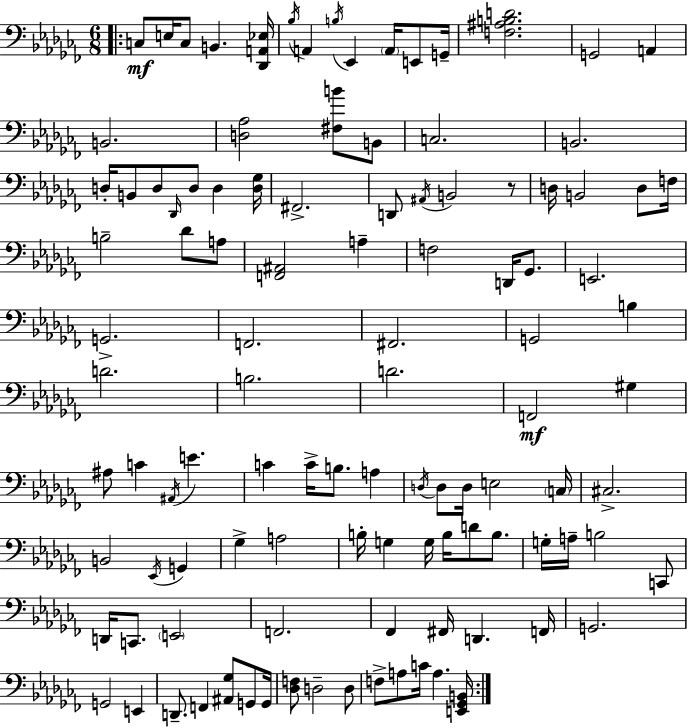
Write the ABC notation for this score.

X:1
T:
M:6/8
L:1/8
K:Abm clef=bass
|: !mf!=C, =E,/2 =C, =B,,3 [D,,=A,,_E,]/2 | {/B,/2} =A,,2 {/=B,/2} E,,2 =A,,/2 =E,, !tenuto!=G,,/2 | [=F,^A,=B,=D]6 | =G,,4 =A,,2 |
=B,,6 | [=D,A,]4 [^F,=B] =B,, | =C,6 | =B,,6 |
.=D,/2 =B,, =D, {_D,,/2} =D, =D,2 [=D,G,]/2 | !accent!^F,,6 | =D,, {/^A,,/2} =B,,4 z | =D,/2 =B,,4 =D, =F,/2 |
!tenuto!=B,4 D =A, | [=F,,^A,,]4 !tenuto!=A,2 | =F,4 =D,,/2 G,,3/2 | =E,,6 |
!accent!=G,,6 | =F,,6 | ^F,,6 | =G,,4 =B,2 |
=D6 | =B,6 | =D6 | !mf!=F,,4 ^G,2 |
^A, =C2 {/^A,,/2} =E3 | =C2 !accent!=C/2 =B,3/2 =A,2 | {/=D,/2} =D, =D,/2 =E,4 =C,/2 | !accent!^C,6 |
=B,,4 {/E,,/2} =G,,2 | !accent!G,2 =A,4 | .=B,/2 =G,2 =G,/2 =B,/2 =D =B,3/2 | .=G,/2 !tenuto!=A,/2 =B,4 =C,, |
=D,,/2 =C,,3/2 =E,,4 | =F,,6 | F,,2 ^F,,/2 =D,,3 =F,,/2 | =G,,6 |
=G,,4 =E,,2 | !tenuto!=D,,3/2 =F,,2 [^A,,G,] =G,, =G,,/2 | [D,=F,] !tenuto!=D,4 =D, | !accent!=F, =A, =C/2 =A,3 [=E,,G,,=B,,]/2 :|